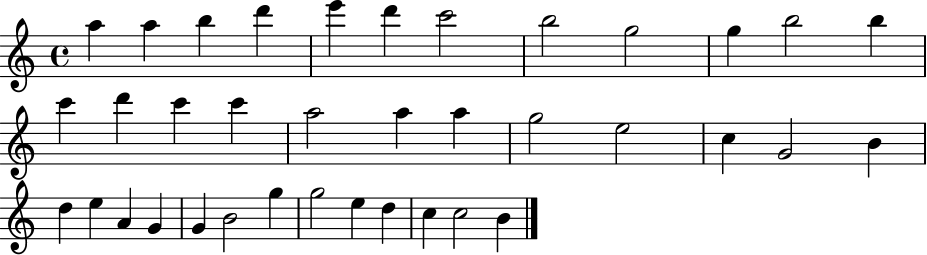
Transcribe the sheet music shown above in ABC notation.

X:1
T:
M:C
L:1/8
K:C
a2 a2 b2 d'2 | e'2 d'2 c'4 | b4 g4 | g2 b4 b2 |
c'2 d'2 c'2 c'2 | a4 a2 a2 | g4 e4 | c2 G4 B2 |
d2 e2 A2 G2 | G2 B4 g2 | g4 e2 d2 | c2 c4 B2 |]